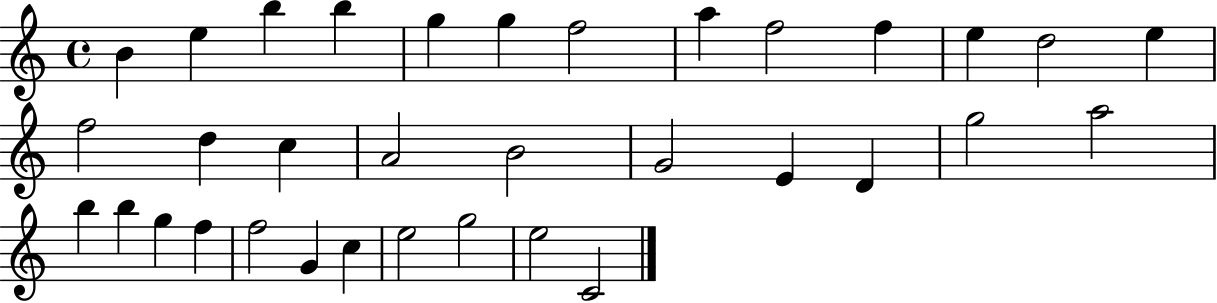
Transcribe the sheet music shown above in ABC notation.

X:1
T:
M:C
L:1/8
K:C
B2 e2 b2 b2 | g2 g2 f4 | a2 f4 f2 | e2 d4 e2 |
f4 d2 c2 | A4 B4 | G4 E2 D2 | g4 a4 |
b2 b2 g2 f2 | f4 G2 c2 | e4 g4 | e4 C4 |]